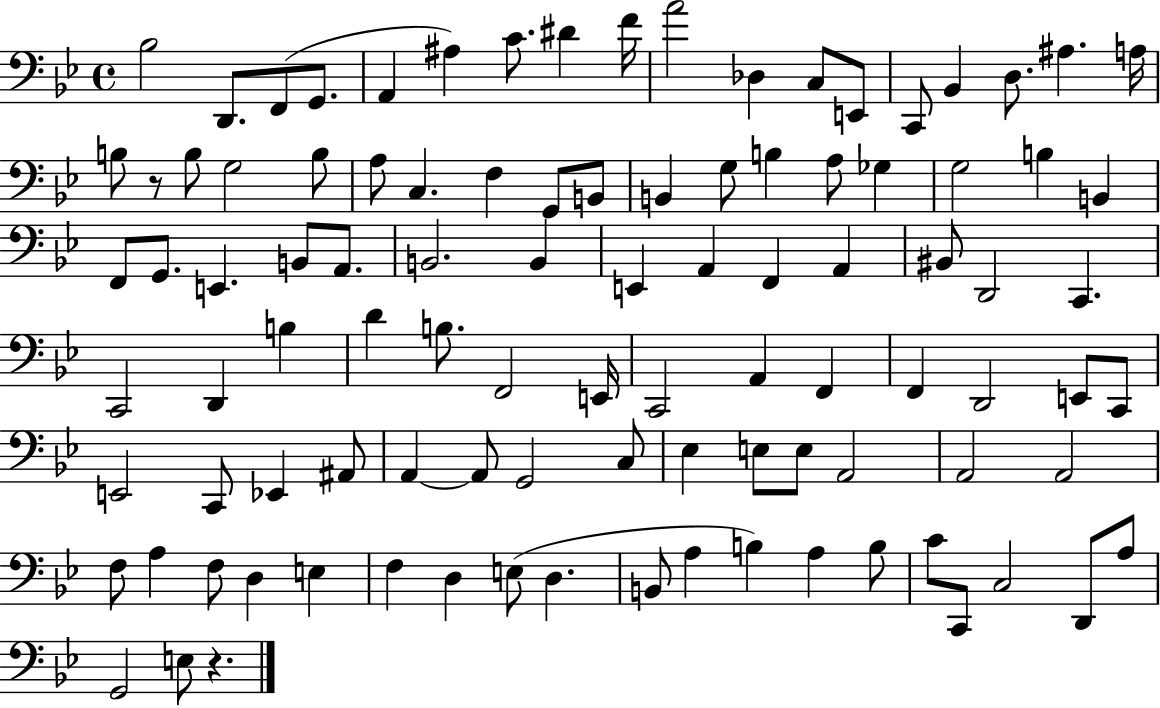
X:1
T:
M:C
L:1/8
K:Bb clef=bass
B,4 D,,3/2 (F,, G,,3/2 | A,,2 ^A,2) C3/2 ^D2 F/2 | A4 _D,2 C, =E,, | C,, B,,2 D,3/2 ^A,3 =A,/2 |
=B, z =B, G,4 =B, | A, C,3 F,2 G,, =B,, | =B,,2 G, =B,2 A, _G,2 | G,4 =B,2 =B,,2 |
F,, G,,3/2 =E,,3 =B,, A,,3/2 | =B,,6 =B,,2 | =E,,2 A,,2 F,,2 A,,2 | ^B,, D,,4 C,,3 |
C,,4 D,,2 =B,2 | D2 =B,3/2 F,,4 =E,,/2 | C,,4 A,,2 F,,2 | F,,2 D,,4 =E,, C,, |
=E,,4 C,, _E,,2 ^A,, | A,,2- A,, G,,4 C, | E,2 =E, =E, A,,4 | A,,4 A,,4 |
F, A,2 F, D,2 =E,2 | F,2 D,2 (=E, D,3 | =B,, A,2 =B,2) A,2 =B, | C C,, C,4 D,, A, |
G,,4 =E, z3 |]